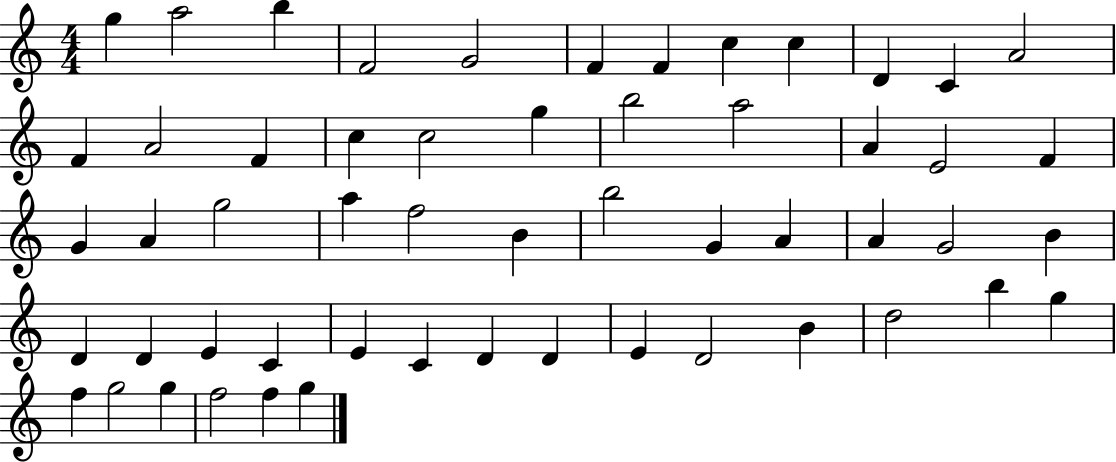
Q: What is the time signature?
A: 4/4